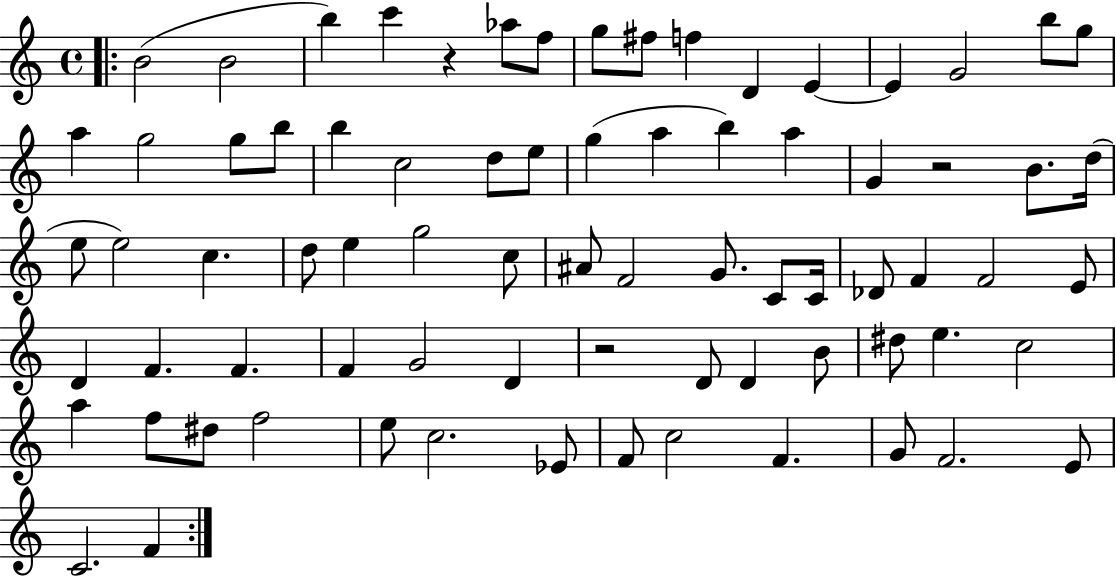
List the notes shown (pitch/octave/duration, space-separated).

B4/h B4/h B5/q C6/q R/q Ab5/e F5/e G5/e F#5/e F5/q D4/q E4/q E4/q G4/h B5/e G5/e A5/q G5/h G5/e B5/e B5/q C5/h D5/e E5/e G5/q A5/q B5/q A5/q G4/q R/h B4/e. D5/s E5/e E5/h C5/q. D5/e E5/q G5/h C5/e A#4/e F4/h G4/e. C4/e C4/s Db4/e F4/q F4/h E4/e D4/q F4/q. F4/q. F4/q G4/h D4/q R/h D4/e D4/q B4/e D#5/e E5/q. C5/h A5/q F5/e D#5/e F5/h E5/e C5/h. Eb4/e F4/e C5/h F4/q. G4/e F4/h. E4/e C4/h. F4/q